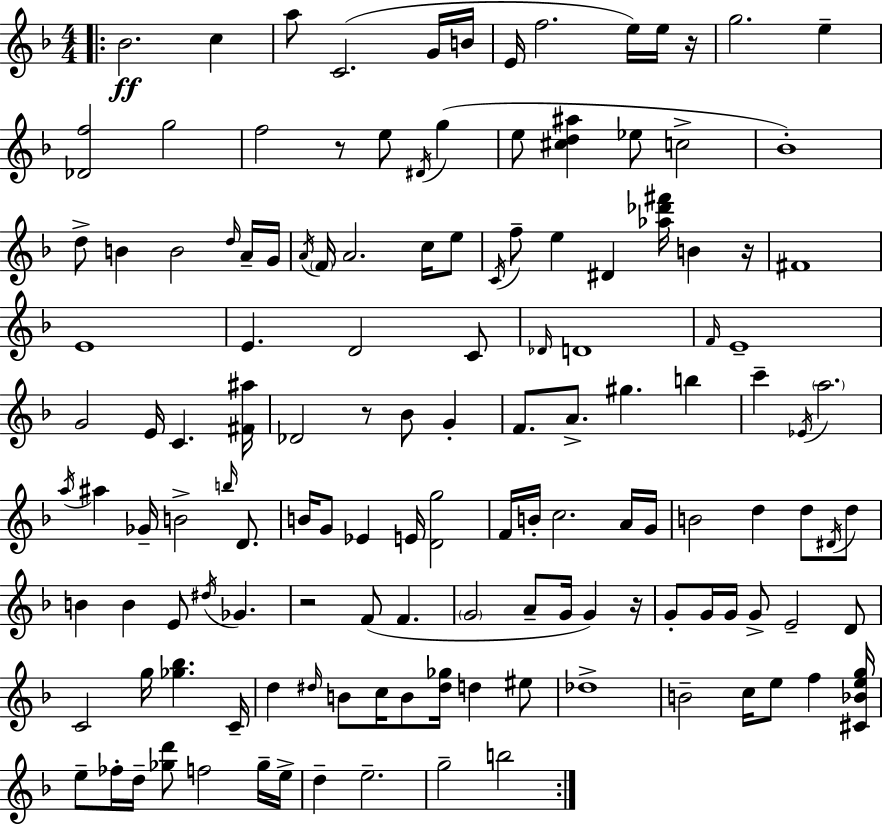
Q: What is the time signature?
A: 4/4